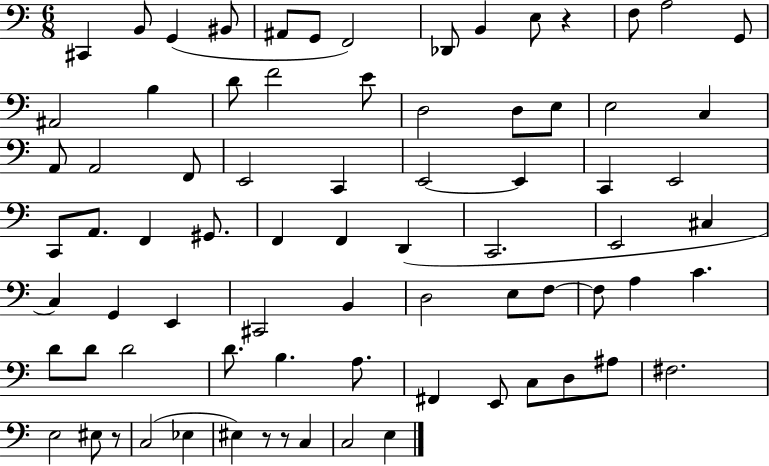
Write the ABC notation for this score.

X:1
T:
M:6/8
L:1/8
K:C clef=bass
^C,,2 B,, (G,,2 ^B,, | ^A,, G,, F,,4) | _D,, B,,2 E, z2 | F, A,4 G,, |
^A,,4 B,2 | D F4 E | D,4 D, E, | E,4 C,2 |
A,, A,,4 F,, | E,,4 C,,2 | E,,4- E,,2 | C,,2 E,,4 |
C,, A,,3/2 F,,2 ^G,,3/2 | F,,2 F,,2 (D,,2 | C,,6 | E,,4 ^C,2 |
C,2) G,,2 E,,2 | ^C,,4 B,,2 | D,4 E, F,- | F, A,2 C3 |
D D D4 | D3/2 B,3 A,3/2 | ^F,,2 E,, C, D, ^A, | ^F,6 |
E,4 ^E, z | (C,4 _E,2 | ^E,2) z z C,2 | C,4 E,2 |]